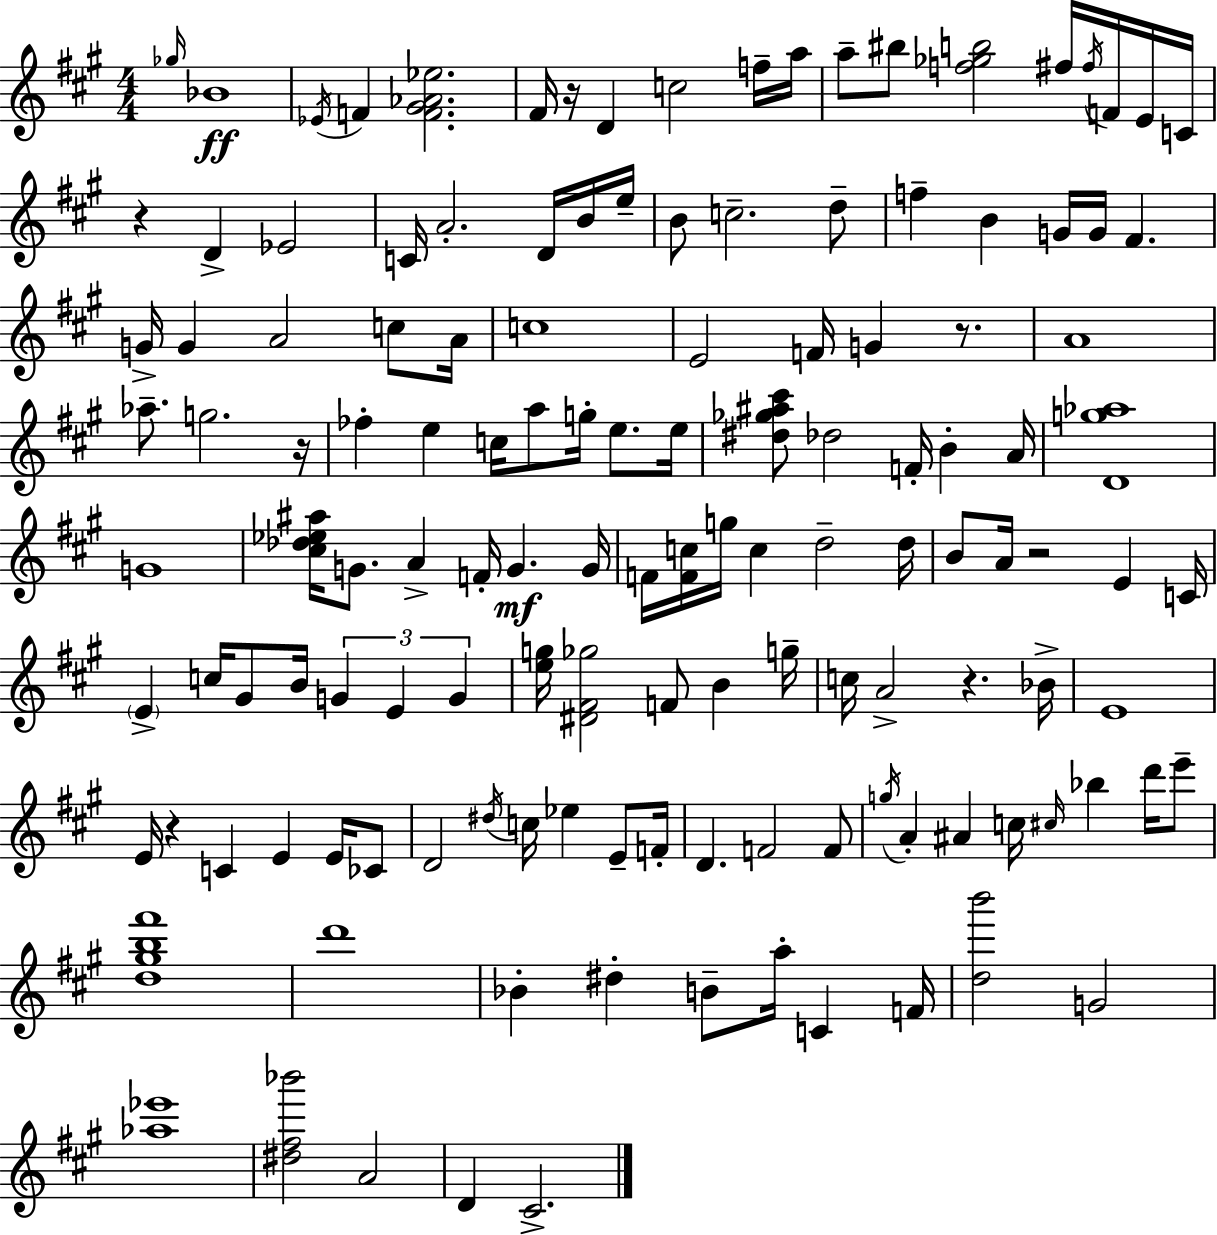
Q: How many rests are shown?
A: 7